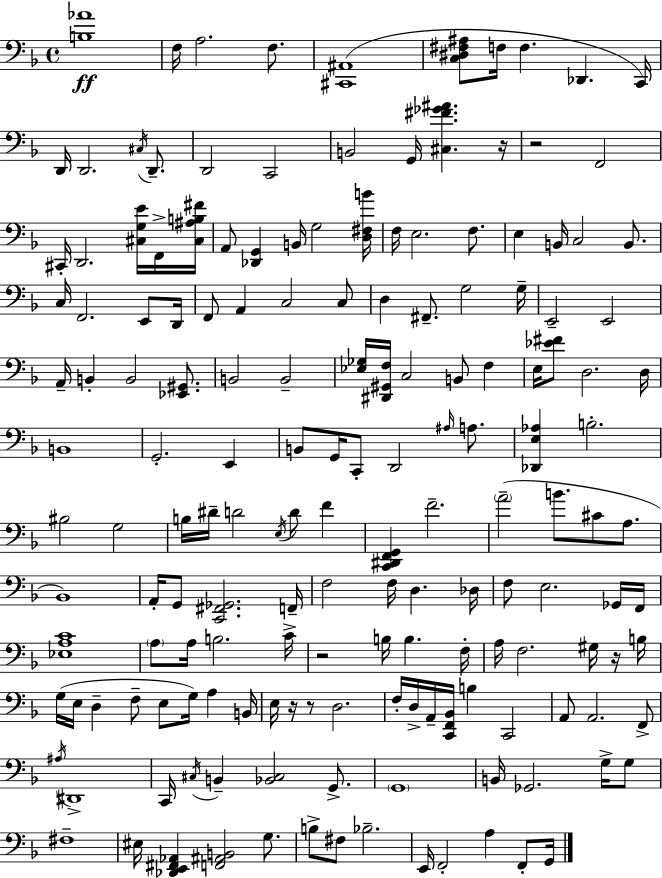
{
  \clef bass
  \time 4/4
  \defaultTimeSignature
  \key f \major
  <b aes'>1\ff | f16 a2. f8. | <cis, ais,>1( | <c dis fis ais>8 f16 f4. des,4. c,16) | \break d,16 d,2. \acciaccatura { cis16 } d,8.-- | d,2 c,2 | b,2 g,16 <cis fis' ges' ais'>4. r16 | r2 f,2 | \break cis,16-. d,2. <cis g e'>16 f,16-> <cis ais b fis'>16 | a,8 <des, g,>4 b,16 g2 <d fis b'>16 | f16 e2. f8. | e4 b,16 c2 b,8. | \break c16 f,2. e,8 d,16 | f,8 a,4 c2 c8 | d4 fis,8.-- g2 g16-- | e,2-- e,2 | \break a,16-- b,4-. b,2 <ees, gis,>8. | b,2 b,2-- | <ees ges>16 <dis, gis, f>16 c2 b,8 f4 | e16 <ees' fis'>8 d2. d16 | \break b,1 | g,2.-. e,4 | b,8 g,16 c,8-. d,2 \grace { ais16 } a8. | <des, e aes>4 b2.-. | \break bis2 g2 | b16 dis'16-- d'2 \acciaccatura { e16 } d'8 f'4 | <c, dis, f, g,>4 f'2.-- | \parenthesize a'2--( b'8. cis'8 a8. | \break bes,1) | a,16-. g,8 <c, fis, ges,>2. f,16-- | f2 f16 d4. des16 | f8 e2. ges,16 f,16 | \break <ees a c'>1 | \parenthesize a8 a16 b2. c'16-> | r2 b16 b4. f16-. | a16 f2. gis16 r16 b16 | \break g16( e16 d4-- f8-- e8 g16) a4 b,16 | e16 r16 r8 d2. | f16-. d16-> a,16-- <c, f, bes,>16 b4 c,2 | a,8 a,2. f,8-> | \break \acciaccatura { ais16 } dis,1-> | c,16 \acciaccatura { cis16 } b,4-- <bes, cis>2 g,8.-> | \parenthesize g,1 | b,16 ges,2. g16-> g8 | \break fis1-- | eis16 <des, e, fis, aes,>4 <f, ais, b,>2 g8. | b8-> fis8 bes2.-- | e,16 f,2-. a4 f,8-. g,16 | \break \bar "|."
}